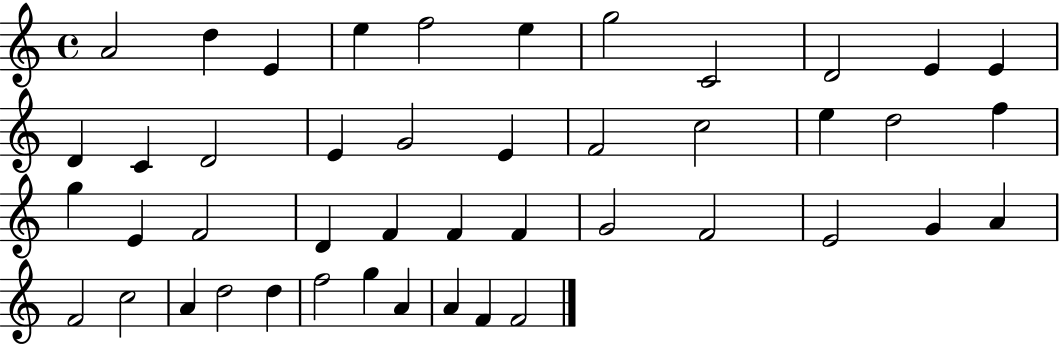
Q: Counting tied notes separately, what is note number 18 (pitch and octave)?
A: F4